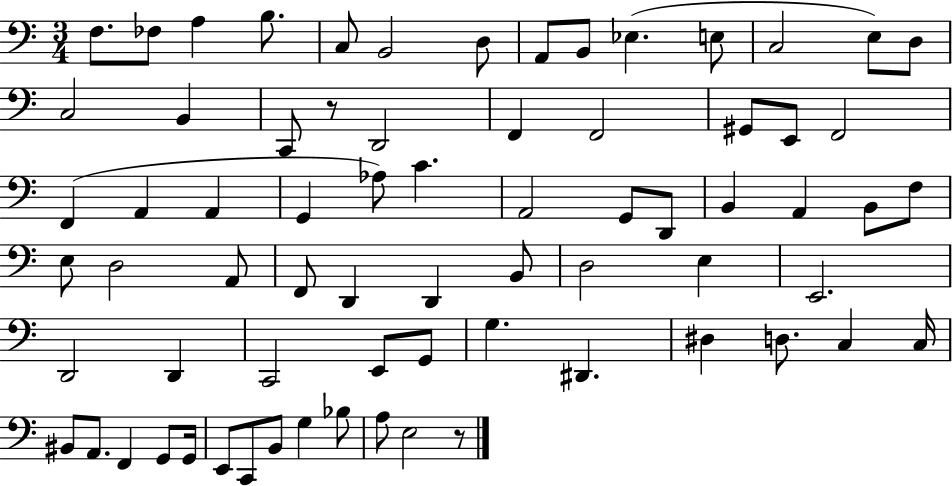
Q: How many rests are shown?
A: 2